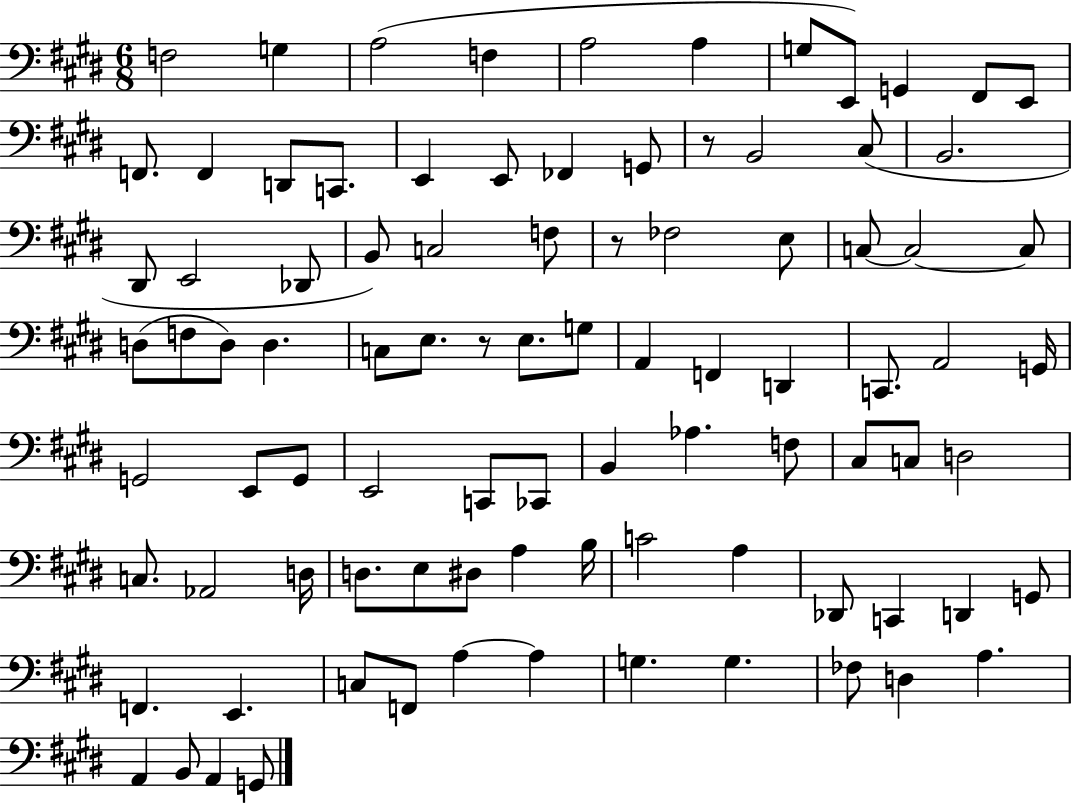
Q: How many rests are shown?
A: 3